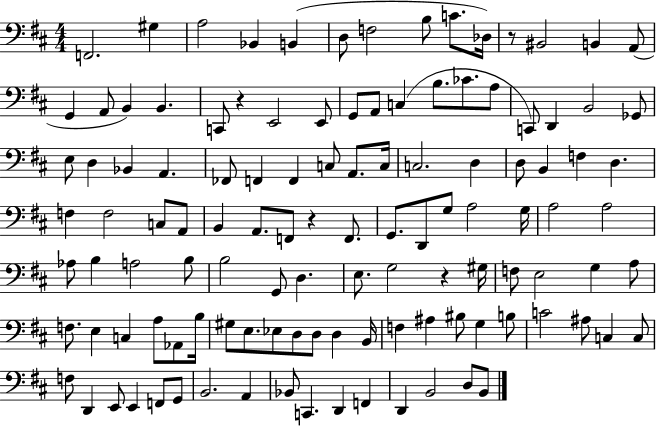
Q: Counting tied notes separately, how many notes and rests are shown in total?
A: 117